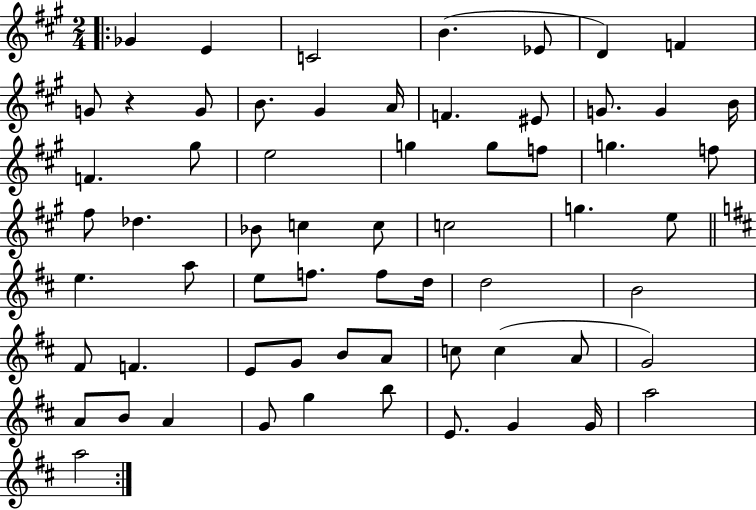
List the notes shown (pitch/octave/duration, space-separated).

Gb4/q E4/q C4/h B4/q. Eb4/e D4/q F4/q G4/e R/q G4/e B4/e. G#4/q A4/s F4/q. E#4/e G4/e. G4/q B4/s F4/q. G#5/e E5/h G5/q G5/e F5/e G5/q. F5/e F#5/e Db5/q. Bb4/e C5/q C5/e C5/h G5/q. E5/e E5/q. A5/e E5/e F5/e. F5/e D5/s D5/h B4/h F#4/e F4/q. E4/e G4/e B4/e A4/e C5/e C5/q A4/e G4/h A4/e B4/e A4/q G4/e G5/q B5/e E4/e. G4/q G4/s A5/h A5/h